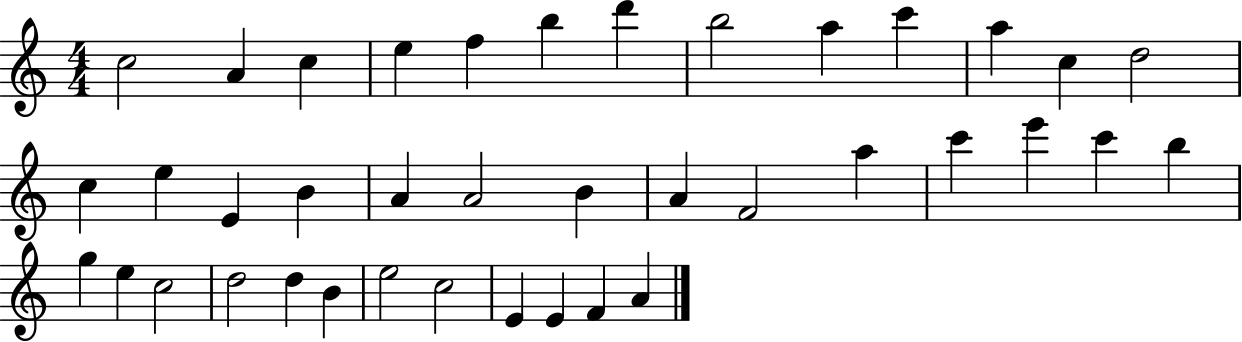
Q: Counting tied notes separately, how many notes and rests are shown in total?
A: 39